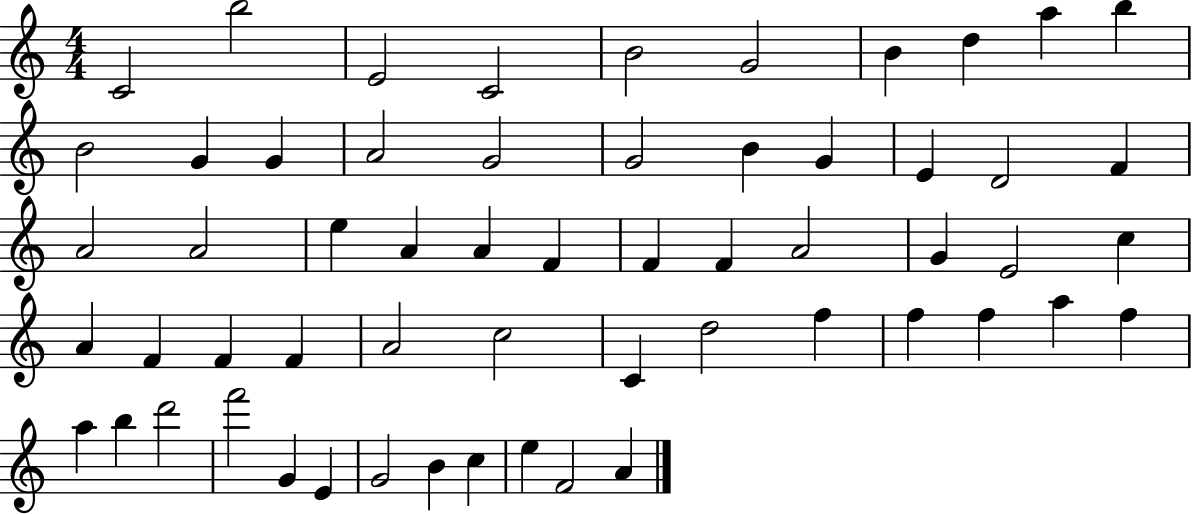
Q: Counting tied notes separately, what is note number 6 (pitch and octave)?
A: G4